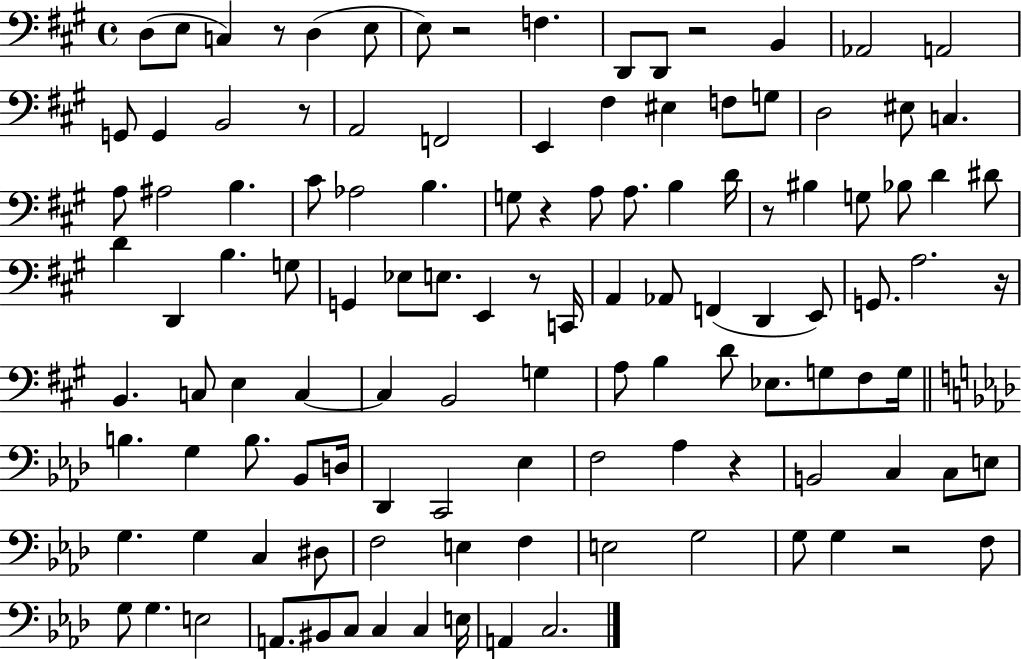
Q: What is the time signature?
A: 4/4